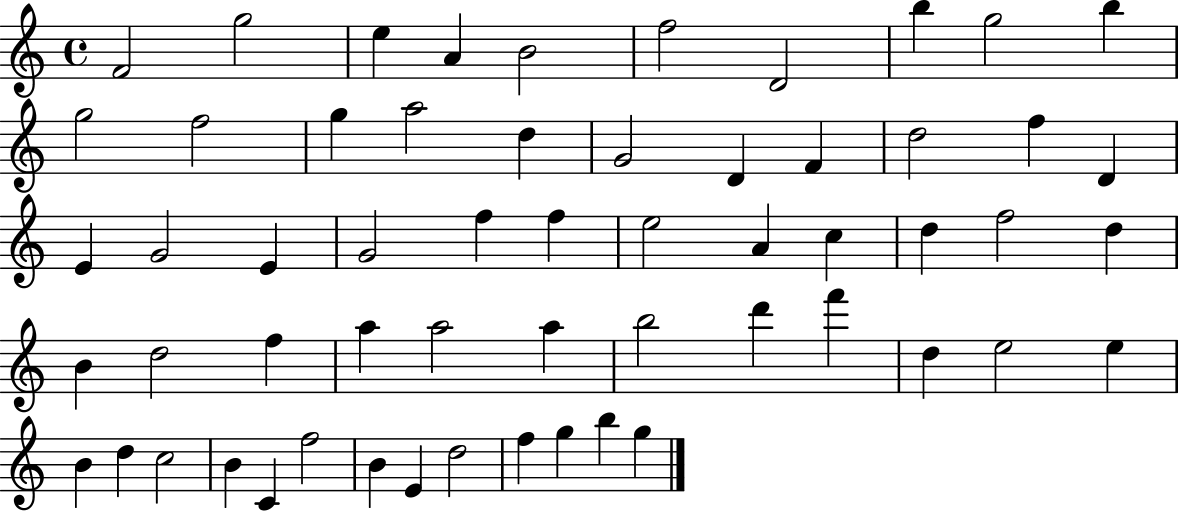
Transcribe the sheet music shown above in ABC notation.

X:1
T:
M:C
L:1/8
K:C
F4 g4 | e2 A2 B4 | f4 D4 | b2 g4 b2 |
g4 f4 | g2 a4 d2 | G4 D2 F2 | d4 f2 D2 |
E2 G4 E2 | G4 f2 f2 | e4 A2 c2 | d2 f4 d2 |
B2 d4 f2 | a2 a4 a2 | b4 d'2 f'2 | d2 e4 e2 |
B2 d2 c4 | B2 C2 f4 | B2 E2 d4 | f2 g2 b2 g2 |]